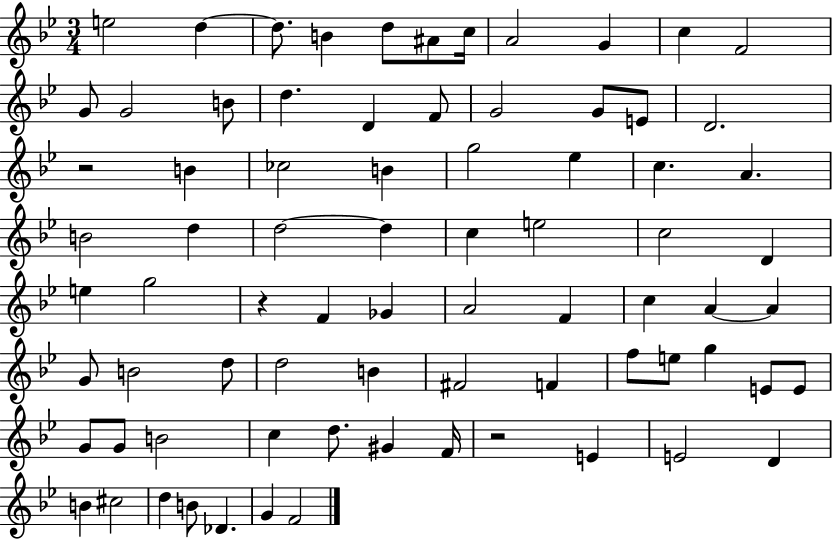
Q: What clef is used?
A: treble